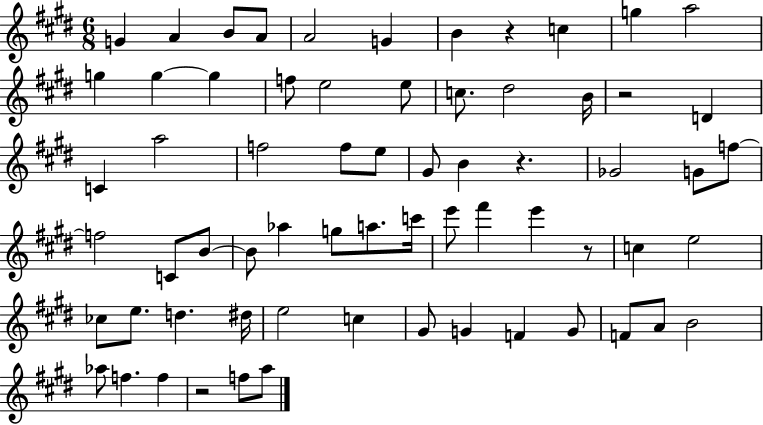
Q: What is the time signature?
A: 6/8